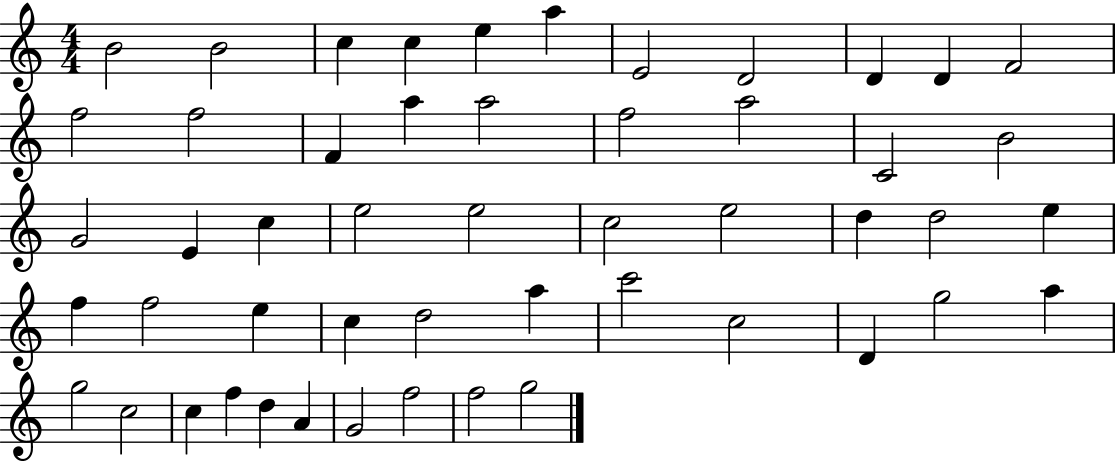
B4/h B4/h C5/q C5/q E5/q A5/q E4/h D4/h D4/q D4/q F4/h F5/h F5/h F4/q A5/q A5/h F5/h A5/h C4/h B4/h G4/h E4/q C5/q E5/h E5/h C5/h E5/h D5/q D5/h E5/q F5/q F5/h E5/q C5/q D5/h A5/q C6/h C5/h D4/q G5/h A5/q G5/h C5/h C5/q F5/q D5/q A4/q G4/h F5/h F5/h G5/h